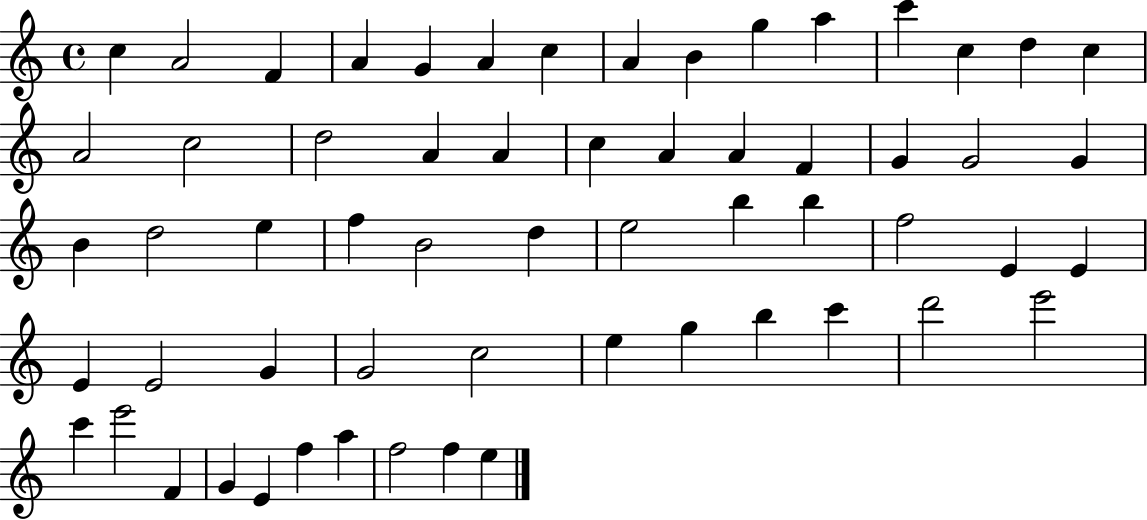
C5/q A4/h F4/q A4/q G4/q A4/q C5/q A4/q B4/q G5/q A5/q C6/q C5/q D5/q C5/q A4/h C5/h D5/h A4/q A4/q C5/q A4/q A4/q F4/q G4/q G4/h G4/q B4/q D5/h E5/q F5/q B4/h D5/q E5/h B5/q B5/q F5/h E4/q E4/q E4/q E4/h G4/q G4/h C5/h E5/q G5/q B5/q C6/q D6/h E6/h C6/q E6/h F4/q G4/q E4/q F5/q A5/q F5/h F5/q E5/q